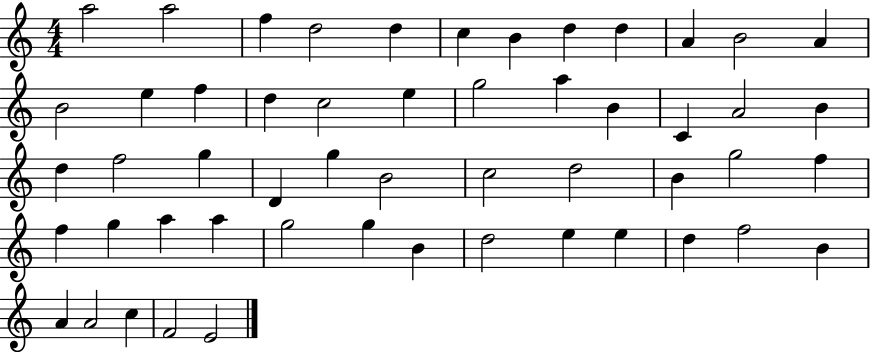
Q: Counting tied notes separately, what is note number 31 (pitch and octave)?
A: C5